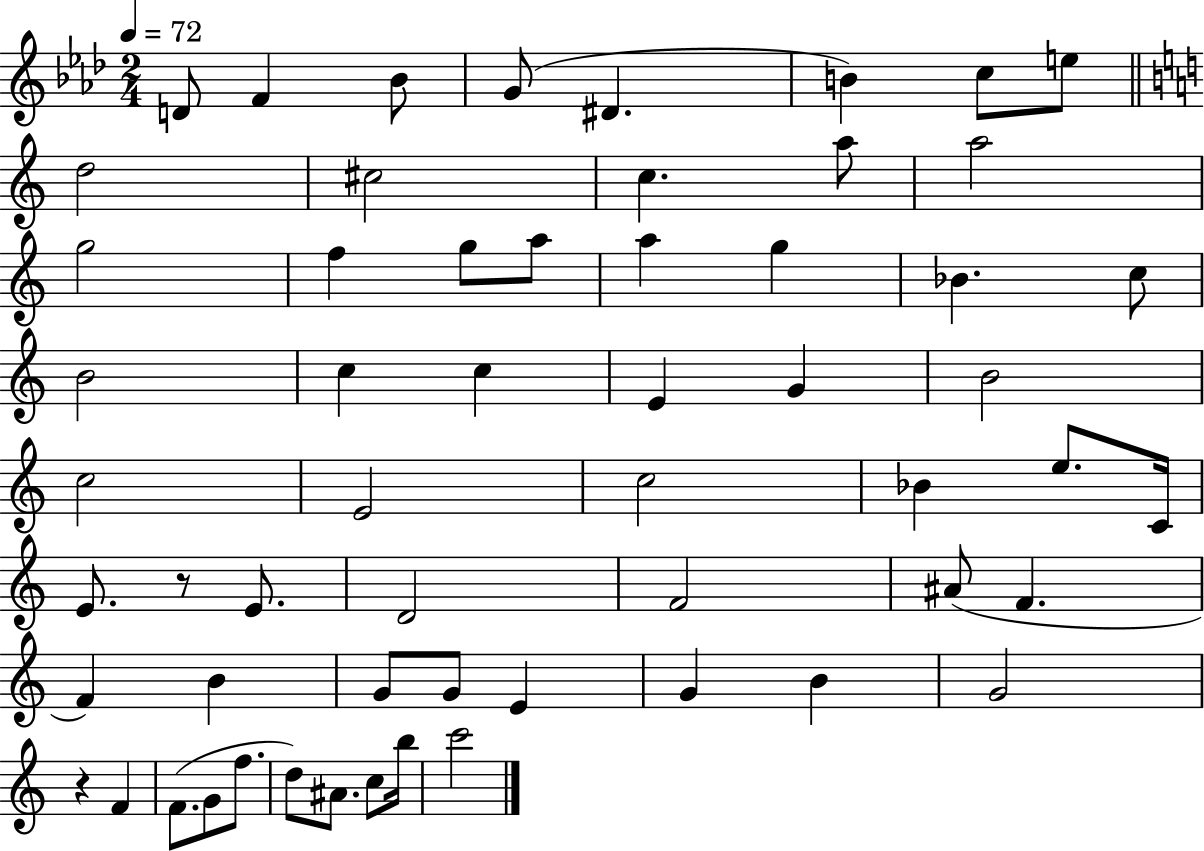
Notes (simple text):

D4/e F4/q Bb4/e G4/e D#4/q. B4/q C5/e E5/e D5/h C#5/h C5/q. A5/e A5/h G5/h F5/q G5/e A5/e A5/q G5/q Bb4/q. C5/e B4/h C5/q C5/q E4/q G4/q B4/h C5/h E4/h C5/h Bb4/q E5/e. C4/s E4/e. R/e E4/e. D4/h F4/h A#4/e F4/q. F4/q B4/q G4/e G4/e E4/q G4/q B4/q G4/h R/q F4/q F4/e. G4/e F5/e. D5/e A#4/e. C5/e B5/s C6/h